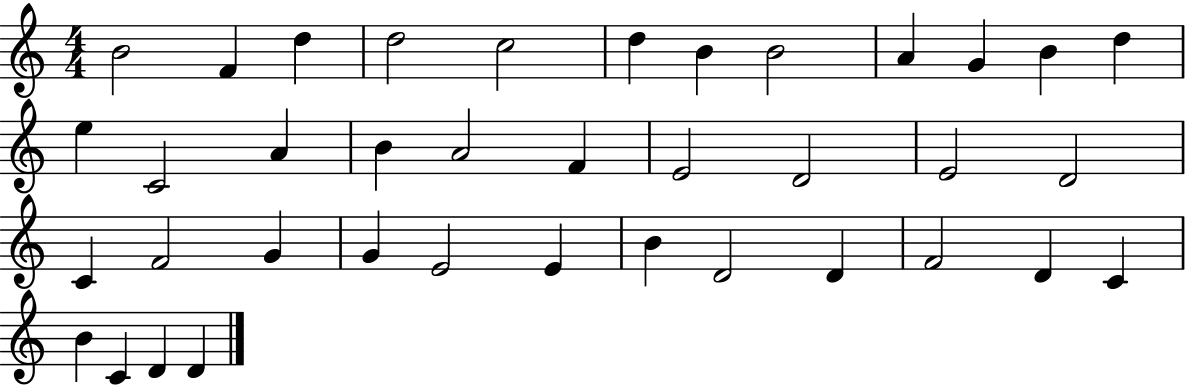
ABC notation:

X:1
T:
M:4/4
L:1/8
K:C
B4 F2 d2 | d4 c4 | d2 B2 B4 | A2 G2 B2 d2 |
e2 C4 A2 | B2 A4 F2 | E4 D4 | E4 D4 |
C2 F4 G2 | G2 E4 E2 | B2 D4 D2 | F4 D2 C2 |
B2 C2 D2 D2 |]